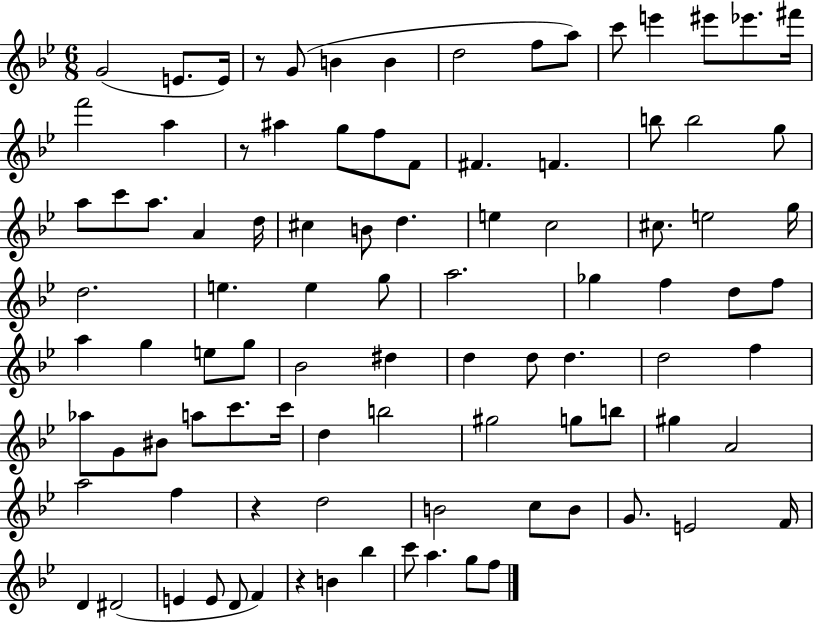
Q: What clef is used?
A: treble